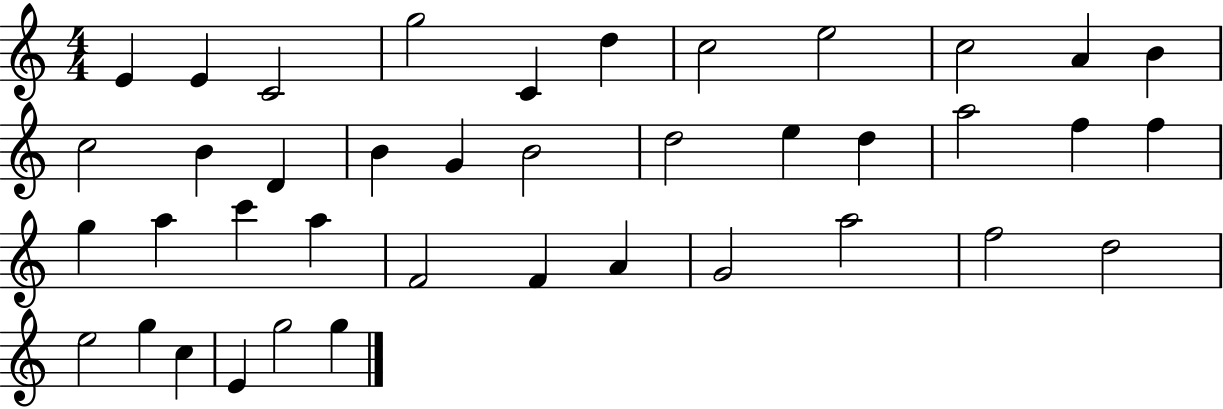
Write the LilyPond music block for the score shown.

{
  \clef treble
  \numericTimeSignature
  \time 4/4
  \key c \major
  e'4 e'4 c'2 | g''2 c'4 d''4 | c''2 e''2 | c''2 a'4 b'4 | \break c''2 b'4 d'4 | b'4 g'4 b'2 | d''2 e''4 d''4 | a''2 f''4 f''4 | \break g''4 a''4 c'''4 a''4 | f'2 f'4 a'4 | g'2 a''2 | f''2 d''2 | \break e''2 g''4 c''4 | e'4 g''2 g''4 | \bar "|."
}